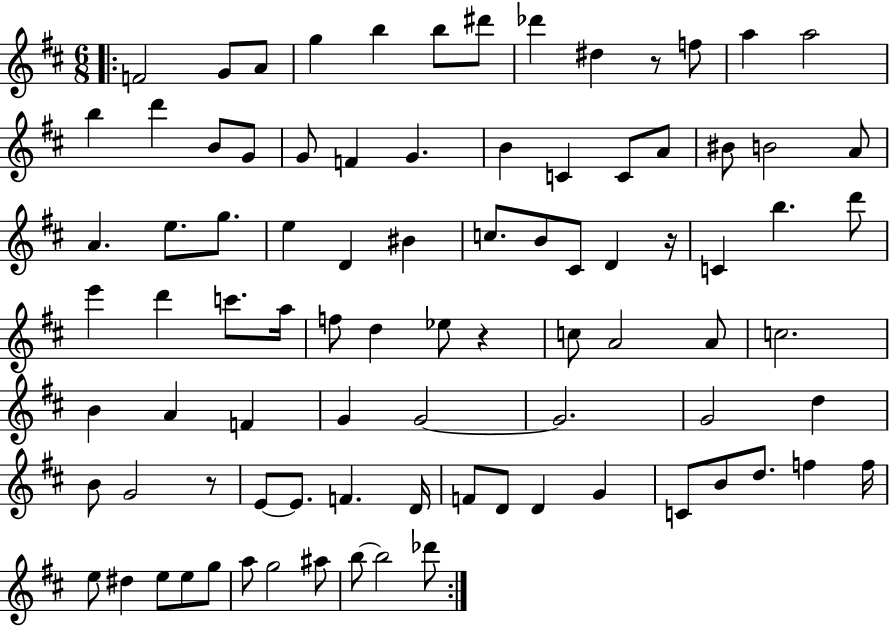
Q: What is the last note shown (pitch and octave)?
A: Db6